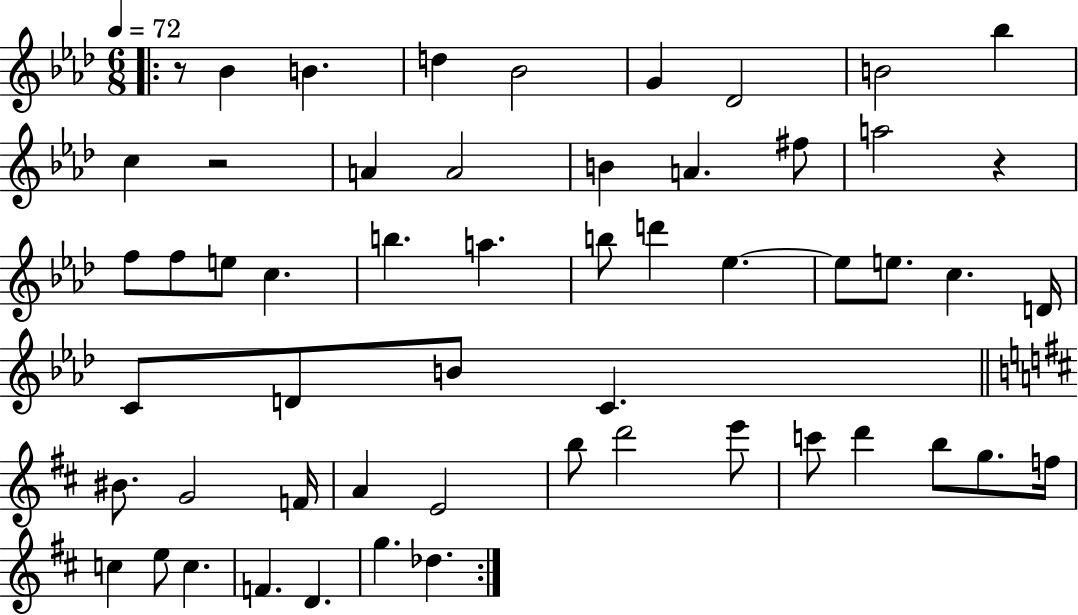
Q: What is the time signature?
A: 6/8